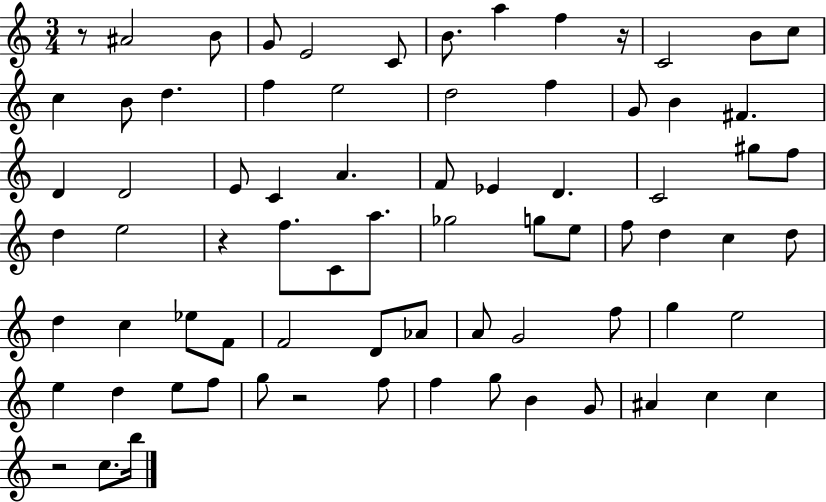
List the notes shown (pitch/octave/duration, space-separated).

R/e A#4/h B4/e G4/e E4/h C4/e B4/e. A5/q F5/q R/s C4/h B4/e C5/e C5/q B4/e D5/q. F5/q E5/h D5/h F5/q G4/e B4/q F#4/q. D4/q D4/h E4/e C4/q A4/q. F4/e Eb4/q D4/q. C4/h G#5/e F5/e D5/q E5/h R/q F5/e. C4/e A5/e. Gb5/h G5/e E5/e F5/e D5/q C5/q D5/e D5/q C5/q Eb5/e F4/e F4/h D4/e Ab4/e A4/e G4/h F5/e G5/q E5/h E5/q D5/q E5/e F5/e G5/e R/h F5/e F5/q G5/e B4/q G4/e A#4/q C5/q C5/q R/h C5/e. B5/s